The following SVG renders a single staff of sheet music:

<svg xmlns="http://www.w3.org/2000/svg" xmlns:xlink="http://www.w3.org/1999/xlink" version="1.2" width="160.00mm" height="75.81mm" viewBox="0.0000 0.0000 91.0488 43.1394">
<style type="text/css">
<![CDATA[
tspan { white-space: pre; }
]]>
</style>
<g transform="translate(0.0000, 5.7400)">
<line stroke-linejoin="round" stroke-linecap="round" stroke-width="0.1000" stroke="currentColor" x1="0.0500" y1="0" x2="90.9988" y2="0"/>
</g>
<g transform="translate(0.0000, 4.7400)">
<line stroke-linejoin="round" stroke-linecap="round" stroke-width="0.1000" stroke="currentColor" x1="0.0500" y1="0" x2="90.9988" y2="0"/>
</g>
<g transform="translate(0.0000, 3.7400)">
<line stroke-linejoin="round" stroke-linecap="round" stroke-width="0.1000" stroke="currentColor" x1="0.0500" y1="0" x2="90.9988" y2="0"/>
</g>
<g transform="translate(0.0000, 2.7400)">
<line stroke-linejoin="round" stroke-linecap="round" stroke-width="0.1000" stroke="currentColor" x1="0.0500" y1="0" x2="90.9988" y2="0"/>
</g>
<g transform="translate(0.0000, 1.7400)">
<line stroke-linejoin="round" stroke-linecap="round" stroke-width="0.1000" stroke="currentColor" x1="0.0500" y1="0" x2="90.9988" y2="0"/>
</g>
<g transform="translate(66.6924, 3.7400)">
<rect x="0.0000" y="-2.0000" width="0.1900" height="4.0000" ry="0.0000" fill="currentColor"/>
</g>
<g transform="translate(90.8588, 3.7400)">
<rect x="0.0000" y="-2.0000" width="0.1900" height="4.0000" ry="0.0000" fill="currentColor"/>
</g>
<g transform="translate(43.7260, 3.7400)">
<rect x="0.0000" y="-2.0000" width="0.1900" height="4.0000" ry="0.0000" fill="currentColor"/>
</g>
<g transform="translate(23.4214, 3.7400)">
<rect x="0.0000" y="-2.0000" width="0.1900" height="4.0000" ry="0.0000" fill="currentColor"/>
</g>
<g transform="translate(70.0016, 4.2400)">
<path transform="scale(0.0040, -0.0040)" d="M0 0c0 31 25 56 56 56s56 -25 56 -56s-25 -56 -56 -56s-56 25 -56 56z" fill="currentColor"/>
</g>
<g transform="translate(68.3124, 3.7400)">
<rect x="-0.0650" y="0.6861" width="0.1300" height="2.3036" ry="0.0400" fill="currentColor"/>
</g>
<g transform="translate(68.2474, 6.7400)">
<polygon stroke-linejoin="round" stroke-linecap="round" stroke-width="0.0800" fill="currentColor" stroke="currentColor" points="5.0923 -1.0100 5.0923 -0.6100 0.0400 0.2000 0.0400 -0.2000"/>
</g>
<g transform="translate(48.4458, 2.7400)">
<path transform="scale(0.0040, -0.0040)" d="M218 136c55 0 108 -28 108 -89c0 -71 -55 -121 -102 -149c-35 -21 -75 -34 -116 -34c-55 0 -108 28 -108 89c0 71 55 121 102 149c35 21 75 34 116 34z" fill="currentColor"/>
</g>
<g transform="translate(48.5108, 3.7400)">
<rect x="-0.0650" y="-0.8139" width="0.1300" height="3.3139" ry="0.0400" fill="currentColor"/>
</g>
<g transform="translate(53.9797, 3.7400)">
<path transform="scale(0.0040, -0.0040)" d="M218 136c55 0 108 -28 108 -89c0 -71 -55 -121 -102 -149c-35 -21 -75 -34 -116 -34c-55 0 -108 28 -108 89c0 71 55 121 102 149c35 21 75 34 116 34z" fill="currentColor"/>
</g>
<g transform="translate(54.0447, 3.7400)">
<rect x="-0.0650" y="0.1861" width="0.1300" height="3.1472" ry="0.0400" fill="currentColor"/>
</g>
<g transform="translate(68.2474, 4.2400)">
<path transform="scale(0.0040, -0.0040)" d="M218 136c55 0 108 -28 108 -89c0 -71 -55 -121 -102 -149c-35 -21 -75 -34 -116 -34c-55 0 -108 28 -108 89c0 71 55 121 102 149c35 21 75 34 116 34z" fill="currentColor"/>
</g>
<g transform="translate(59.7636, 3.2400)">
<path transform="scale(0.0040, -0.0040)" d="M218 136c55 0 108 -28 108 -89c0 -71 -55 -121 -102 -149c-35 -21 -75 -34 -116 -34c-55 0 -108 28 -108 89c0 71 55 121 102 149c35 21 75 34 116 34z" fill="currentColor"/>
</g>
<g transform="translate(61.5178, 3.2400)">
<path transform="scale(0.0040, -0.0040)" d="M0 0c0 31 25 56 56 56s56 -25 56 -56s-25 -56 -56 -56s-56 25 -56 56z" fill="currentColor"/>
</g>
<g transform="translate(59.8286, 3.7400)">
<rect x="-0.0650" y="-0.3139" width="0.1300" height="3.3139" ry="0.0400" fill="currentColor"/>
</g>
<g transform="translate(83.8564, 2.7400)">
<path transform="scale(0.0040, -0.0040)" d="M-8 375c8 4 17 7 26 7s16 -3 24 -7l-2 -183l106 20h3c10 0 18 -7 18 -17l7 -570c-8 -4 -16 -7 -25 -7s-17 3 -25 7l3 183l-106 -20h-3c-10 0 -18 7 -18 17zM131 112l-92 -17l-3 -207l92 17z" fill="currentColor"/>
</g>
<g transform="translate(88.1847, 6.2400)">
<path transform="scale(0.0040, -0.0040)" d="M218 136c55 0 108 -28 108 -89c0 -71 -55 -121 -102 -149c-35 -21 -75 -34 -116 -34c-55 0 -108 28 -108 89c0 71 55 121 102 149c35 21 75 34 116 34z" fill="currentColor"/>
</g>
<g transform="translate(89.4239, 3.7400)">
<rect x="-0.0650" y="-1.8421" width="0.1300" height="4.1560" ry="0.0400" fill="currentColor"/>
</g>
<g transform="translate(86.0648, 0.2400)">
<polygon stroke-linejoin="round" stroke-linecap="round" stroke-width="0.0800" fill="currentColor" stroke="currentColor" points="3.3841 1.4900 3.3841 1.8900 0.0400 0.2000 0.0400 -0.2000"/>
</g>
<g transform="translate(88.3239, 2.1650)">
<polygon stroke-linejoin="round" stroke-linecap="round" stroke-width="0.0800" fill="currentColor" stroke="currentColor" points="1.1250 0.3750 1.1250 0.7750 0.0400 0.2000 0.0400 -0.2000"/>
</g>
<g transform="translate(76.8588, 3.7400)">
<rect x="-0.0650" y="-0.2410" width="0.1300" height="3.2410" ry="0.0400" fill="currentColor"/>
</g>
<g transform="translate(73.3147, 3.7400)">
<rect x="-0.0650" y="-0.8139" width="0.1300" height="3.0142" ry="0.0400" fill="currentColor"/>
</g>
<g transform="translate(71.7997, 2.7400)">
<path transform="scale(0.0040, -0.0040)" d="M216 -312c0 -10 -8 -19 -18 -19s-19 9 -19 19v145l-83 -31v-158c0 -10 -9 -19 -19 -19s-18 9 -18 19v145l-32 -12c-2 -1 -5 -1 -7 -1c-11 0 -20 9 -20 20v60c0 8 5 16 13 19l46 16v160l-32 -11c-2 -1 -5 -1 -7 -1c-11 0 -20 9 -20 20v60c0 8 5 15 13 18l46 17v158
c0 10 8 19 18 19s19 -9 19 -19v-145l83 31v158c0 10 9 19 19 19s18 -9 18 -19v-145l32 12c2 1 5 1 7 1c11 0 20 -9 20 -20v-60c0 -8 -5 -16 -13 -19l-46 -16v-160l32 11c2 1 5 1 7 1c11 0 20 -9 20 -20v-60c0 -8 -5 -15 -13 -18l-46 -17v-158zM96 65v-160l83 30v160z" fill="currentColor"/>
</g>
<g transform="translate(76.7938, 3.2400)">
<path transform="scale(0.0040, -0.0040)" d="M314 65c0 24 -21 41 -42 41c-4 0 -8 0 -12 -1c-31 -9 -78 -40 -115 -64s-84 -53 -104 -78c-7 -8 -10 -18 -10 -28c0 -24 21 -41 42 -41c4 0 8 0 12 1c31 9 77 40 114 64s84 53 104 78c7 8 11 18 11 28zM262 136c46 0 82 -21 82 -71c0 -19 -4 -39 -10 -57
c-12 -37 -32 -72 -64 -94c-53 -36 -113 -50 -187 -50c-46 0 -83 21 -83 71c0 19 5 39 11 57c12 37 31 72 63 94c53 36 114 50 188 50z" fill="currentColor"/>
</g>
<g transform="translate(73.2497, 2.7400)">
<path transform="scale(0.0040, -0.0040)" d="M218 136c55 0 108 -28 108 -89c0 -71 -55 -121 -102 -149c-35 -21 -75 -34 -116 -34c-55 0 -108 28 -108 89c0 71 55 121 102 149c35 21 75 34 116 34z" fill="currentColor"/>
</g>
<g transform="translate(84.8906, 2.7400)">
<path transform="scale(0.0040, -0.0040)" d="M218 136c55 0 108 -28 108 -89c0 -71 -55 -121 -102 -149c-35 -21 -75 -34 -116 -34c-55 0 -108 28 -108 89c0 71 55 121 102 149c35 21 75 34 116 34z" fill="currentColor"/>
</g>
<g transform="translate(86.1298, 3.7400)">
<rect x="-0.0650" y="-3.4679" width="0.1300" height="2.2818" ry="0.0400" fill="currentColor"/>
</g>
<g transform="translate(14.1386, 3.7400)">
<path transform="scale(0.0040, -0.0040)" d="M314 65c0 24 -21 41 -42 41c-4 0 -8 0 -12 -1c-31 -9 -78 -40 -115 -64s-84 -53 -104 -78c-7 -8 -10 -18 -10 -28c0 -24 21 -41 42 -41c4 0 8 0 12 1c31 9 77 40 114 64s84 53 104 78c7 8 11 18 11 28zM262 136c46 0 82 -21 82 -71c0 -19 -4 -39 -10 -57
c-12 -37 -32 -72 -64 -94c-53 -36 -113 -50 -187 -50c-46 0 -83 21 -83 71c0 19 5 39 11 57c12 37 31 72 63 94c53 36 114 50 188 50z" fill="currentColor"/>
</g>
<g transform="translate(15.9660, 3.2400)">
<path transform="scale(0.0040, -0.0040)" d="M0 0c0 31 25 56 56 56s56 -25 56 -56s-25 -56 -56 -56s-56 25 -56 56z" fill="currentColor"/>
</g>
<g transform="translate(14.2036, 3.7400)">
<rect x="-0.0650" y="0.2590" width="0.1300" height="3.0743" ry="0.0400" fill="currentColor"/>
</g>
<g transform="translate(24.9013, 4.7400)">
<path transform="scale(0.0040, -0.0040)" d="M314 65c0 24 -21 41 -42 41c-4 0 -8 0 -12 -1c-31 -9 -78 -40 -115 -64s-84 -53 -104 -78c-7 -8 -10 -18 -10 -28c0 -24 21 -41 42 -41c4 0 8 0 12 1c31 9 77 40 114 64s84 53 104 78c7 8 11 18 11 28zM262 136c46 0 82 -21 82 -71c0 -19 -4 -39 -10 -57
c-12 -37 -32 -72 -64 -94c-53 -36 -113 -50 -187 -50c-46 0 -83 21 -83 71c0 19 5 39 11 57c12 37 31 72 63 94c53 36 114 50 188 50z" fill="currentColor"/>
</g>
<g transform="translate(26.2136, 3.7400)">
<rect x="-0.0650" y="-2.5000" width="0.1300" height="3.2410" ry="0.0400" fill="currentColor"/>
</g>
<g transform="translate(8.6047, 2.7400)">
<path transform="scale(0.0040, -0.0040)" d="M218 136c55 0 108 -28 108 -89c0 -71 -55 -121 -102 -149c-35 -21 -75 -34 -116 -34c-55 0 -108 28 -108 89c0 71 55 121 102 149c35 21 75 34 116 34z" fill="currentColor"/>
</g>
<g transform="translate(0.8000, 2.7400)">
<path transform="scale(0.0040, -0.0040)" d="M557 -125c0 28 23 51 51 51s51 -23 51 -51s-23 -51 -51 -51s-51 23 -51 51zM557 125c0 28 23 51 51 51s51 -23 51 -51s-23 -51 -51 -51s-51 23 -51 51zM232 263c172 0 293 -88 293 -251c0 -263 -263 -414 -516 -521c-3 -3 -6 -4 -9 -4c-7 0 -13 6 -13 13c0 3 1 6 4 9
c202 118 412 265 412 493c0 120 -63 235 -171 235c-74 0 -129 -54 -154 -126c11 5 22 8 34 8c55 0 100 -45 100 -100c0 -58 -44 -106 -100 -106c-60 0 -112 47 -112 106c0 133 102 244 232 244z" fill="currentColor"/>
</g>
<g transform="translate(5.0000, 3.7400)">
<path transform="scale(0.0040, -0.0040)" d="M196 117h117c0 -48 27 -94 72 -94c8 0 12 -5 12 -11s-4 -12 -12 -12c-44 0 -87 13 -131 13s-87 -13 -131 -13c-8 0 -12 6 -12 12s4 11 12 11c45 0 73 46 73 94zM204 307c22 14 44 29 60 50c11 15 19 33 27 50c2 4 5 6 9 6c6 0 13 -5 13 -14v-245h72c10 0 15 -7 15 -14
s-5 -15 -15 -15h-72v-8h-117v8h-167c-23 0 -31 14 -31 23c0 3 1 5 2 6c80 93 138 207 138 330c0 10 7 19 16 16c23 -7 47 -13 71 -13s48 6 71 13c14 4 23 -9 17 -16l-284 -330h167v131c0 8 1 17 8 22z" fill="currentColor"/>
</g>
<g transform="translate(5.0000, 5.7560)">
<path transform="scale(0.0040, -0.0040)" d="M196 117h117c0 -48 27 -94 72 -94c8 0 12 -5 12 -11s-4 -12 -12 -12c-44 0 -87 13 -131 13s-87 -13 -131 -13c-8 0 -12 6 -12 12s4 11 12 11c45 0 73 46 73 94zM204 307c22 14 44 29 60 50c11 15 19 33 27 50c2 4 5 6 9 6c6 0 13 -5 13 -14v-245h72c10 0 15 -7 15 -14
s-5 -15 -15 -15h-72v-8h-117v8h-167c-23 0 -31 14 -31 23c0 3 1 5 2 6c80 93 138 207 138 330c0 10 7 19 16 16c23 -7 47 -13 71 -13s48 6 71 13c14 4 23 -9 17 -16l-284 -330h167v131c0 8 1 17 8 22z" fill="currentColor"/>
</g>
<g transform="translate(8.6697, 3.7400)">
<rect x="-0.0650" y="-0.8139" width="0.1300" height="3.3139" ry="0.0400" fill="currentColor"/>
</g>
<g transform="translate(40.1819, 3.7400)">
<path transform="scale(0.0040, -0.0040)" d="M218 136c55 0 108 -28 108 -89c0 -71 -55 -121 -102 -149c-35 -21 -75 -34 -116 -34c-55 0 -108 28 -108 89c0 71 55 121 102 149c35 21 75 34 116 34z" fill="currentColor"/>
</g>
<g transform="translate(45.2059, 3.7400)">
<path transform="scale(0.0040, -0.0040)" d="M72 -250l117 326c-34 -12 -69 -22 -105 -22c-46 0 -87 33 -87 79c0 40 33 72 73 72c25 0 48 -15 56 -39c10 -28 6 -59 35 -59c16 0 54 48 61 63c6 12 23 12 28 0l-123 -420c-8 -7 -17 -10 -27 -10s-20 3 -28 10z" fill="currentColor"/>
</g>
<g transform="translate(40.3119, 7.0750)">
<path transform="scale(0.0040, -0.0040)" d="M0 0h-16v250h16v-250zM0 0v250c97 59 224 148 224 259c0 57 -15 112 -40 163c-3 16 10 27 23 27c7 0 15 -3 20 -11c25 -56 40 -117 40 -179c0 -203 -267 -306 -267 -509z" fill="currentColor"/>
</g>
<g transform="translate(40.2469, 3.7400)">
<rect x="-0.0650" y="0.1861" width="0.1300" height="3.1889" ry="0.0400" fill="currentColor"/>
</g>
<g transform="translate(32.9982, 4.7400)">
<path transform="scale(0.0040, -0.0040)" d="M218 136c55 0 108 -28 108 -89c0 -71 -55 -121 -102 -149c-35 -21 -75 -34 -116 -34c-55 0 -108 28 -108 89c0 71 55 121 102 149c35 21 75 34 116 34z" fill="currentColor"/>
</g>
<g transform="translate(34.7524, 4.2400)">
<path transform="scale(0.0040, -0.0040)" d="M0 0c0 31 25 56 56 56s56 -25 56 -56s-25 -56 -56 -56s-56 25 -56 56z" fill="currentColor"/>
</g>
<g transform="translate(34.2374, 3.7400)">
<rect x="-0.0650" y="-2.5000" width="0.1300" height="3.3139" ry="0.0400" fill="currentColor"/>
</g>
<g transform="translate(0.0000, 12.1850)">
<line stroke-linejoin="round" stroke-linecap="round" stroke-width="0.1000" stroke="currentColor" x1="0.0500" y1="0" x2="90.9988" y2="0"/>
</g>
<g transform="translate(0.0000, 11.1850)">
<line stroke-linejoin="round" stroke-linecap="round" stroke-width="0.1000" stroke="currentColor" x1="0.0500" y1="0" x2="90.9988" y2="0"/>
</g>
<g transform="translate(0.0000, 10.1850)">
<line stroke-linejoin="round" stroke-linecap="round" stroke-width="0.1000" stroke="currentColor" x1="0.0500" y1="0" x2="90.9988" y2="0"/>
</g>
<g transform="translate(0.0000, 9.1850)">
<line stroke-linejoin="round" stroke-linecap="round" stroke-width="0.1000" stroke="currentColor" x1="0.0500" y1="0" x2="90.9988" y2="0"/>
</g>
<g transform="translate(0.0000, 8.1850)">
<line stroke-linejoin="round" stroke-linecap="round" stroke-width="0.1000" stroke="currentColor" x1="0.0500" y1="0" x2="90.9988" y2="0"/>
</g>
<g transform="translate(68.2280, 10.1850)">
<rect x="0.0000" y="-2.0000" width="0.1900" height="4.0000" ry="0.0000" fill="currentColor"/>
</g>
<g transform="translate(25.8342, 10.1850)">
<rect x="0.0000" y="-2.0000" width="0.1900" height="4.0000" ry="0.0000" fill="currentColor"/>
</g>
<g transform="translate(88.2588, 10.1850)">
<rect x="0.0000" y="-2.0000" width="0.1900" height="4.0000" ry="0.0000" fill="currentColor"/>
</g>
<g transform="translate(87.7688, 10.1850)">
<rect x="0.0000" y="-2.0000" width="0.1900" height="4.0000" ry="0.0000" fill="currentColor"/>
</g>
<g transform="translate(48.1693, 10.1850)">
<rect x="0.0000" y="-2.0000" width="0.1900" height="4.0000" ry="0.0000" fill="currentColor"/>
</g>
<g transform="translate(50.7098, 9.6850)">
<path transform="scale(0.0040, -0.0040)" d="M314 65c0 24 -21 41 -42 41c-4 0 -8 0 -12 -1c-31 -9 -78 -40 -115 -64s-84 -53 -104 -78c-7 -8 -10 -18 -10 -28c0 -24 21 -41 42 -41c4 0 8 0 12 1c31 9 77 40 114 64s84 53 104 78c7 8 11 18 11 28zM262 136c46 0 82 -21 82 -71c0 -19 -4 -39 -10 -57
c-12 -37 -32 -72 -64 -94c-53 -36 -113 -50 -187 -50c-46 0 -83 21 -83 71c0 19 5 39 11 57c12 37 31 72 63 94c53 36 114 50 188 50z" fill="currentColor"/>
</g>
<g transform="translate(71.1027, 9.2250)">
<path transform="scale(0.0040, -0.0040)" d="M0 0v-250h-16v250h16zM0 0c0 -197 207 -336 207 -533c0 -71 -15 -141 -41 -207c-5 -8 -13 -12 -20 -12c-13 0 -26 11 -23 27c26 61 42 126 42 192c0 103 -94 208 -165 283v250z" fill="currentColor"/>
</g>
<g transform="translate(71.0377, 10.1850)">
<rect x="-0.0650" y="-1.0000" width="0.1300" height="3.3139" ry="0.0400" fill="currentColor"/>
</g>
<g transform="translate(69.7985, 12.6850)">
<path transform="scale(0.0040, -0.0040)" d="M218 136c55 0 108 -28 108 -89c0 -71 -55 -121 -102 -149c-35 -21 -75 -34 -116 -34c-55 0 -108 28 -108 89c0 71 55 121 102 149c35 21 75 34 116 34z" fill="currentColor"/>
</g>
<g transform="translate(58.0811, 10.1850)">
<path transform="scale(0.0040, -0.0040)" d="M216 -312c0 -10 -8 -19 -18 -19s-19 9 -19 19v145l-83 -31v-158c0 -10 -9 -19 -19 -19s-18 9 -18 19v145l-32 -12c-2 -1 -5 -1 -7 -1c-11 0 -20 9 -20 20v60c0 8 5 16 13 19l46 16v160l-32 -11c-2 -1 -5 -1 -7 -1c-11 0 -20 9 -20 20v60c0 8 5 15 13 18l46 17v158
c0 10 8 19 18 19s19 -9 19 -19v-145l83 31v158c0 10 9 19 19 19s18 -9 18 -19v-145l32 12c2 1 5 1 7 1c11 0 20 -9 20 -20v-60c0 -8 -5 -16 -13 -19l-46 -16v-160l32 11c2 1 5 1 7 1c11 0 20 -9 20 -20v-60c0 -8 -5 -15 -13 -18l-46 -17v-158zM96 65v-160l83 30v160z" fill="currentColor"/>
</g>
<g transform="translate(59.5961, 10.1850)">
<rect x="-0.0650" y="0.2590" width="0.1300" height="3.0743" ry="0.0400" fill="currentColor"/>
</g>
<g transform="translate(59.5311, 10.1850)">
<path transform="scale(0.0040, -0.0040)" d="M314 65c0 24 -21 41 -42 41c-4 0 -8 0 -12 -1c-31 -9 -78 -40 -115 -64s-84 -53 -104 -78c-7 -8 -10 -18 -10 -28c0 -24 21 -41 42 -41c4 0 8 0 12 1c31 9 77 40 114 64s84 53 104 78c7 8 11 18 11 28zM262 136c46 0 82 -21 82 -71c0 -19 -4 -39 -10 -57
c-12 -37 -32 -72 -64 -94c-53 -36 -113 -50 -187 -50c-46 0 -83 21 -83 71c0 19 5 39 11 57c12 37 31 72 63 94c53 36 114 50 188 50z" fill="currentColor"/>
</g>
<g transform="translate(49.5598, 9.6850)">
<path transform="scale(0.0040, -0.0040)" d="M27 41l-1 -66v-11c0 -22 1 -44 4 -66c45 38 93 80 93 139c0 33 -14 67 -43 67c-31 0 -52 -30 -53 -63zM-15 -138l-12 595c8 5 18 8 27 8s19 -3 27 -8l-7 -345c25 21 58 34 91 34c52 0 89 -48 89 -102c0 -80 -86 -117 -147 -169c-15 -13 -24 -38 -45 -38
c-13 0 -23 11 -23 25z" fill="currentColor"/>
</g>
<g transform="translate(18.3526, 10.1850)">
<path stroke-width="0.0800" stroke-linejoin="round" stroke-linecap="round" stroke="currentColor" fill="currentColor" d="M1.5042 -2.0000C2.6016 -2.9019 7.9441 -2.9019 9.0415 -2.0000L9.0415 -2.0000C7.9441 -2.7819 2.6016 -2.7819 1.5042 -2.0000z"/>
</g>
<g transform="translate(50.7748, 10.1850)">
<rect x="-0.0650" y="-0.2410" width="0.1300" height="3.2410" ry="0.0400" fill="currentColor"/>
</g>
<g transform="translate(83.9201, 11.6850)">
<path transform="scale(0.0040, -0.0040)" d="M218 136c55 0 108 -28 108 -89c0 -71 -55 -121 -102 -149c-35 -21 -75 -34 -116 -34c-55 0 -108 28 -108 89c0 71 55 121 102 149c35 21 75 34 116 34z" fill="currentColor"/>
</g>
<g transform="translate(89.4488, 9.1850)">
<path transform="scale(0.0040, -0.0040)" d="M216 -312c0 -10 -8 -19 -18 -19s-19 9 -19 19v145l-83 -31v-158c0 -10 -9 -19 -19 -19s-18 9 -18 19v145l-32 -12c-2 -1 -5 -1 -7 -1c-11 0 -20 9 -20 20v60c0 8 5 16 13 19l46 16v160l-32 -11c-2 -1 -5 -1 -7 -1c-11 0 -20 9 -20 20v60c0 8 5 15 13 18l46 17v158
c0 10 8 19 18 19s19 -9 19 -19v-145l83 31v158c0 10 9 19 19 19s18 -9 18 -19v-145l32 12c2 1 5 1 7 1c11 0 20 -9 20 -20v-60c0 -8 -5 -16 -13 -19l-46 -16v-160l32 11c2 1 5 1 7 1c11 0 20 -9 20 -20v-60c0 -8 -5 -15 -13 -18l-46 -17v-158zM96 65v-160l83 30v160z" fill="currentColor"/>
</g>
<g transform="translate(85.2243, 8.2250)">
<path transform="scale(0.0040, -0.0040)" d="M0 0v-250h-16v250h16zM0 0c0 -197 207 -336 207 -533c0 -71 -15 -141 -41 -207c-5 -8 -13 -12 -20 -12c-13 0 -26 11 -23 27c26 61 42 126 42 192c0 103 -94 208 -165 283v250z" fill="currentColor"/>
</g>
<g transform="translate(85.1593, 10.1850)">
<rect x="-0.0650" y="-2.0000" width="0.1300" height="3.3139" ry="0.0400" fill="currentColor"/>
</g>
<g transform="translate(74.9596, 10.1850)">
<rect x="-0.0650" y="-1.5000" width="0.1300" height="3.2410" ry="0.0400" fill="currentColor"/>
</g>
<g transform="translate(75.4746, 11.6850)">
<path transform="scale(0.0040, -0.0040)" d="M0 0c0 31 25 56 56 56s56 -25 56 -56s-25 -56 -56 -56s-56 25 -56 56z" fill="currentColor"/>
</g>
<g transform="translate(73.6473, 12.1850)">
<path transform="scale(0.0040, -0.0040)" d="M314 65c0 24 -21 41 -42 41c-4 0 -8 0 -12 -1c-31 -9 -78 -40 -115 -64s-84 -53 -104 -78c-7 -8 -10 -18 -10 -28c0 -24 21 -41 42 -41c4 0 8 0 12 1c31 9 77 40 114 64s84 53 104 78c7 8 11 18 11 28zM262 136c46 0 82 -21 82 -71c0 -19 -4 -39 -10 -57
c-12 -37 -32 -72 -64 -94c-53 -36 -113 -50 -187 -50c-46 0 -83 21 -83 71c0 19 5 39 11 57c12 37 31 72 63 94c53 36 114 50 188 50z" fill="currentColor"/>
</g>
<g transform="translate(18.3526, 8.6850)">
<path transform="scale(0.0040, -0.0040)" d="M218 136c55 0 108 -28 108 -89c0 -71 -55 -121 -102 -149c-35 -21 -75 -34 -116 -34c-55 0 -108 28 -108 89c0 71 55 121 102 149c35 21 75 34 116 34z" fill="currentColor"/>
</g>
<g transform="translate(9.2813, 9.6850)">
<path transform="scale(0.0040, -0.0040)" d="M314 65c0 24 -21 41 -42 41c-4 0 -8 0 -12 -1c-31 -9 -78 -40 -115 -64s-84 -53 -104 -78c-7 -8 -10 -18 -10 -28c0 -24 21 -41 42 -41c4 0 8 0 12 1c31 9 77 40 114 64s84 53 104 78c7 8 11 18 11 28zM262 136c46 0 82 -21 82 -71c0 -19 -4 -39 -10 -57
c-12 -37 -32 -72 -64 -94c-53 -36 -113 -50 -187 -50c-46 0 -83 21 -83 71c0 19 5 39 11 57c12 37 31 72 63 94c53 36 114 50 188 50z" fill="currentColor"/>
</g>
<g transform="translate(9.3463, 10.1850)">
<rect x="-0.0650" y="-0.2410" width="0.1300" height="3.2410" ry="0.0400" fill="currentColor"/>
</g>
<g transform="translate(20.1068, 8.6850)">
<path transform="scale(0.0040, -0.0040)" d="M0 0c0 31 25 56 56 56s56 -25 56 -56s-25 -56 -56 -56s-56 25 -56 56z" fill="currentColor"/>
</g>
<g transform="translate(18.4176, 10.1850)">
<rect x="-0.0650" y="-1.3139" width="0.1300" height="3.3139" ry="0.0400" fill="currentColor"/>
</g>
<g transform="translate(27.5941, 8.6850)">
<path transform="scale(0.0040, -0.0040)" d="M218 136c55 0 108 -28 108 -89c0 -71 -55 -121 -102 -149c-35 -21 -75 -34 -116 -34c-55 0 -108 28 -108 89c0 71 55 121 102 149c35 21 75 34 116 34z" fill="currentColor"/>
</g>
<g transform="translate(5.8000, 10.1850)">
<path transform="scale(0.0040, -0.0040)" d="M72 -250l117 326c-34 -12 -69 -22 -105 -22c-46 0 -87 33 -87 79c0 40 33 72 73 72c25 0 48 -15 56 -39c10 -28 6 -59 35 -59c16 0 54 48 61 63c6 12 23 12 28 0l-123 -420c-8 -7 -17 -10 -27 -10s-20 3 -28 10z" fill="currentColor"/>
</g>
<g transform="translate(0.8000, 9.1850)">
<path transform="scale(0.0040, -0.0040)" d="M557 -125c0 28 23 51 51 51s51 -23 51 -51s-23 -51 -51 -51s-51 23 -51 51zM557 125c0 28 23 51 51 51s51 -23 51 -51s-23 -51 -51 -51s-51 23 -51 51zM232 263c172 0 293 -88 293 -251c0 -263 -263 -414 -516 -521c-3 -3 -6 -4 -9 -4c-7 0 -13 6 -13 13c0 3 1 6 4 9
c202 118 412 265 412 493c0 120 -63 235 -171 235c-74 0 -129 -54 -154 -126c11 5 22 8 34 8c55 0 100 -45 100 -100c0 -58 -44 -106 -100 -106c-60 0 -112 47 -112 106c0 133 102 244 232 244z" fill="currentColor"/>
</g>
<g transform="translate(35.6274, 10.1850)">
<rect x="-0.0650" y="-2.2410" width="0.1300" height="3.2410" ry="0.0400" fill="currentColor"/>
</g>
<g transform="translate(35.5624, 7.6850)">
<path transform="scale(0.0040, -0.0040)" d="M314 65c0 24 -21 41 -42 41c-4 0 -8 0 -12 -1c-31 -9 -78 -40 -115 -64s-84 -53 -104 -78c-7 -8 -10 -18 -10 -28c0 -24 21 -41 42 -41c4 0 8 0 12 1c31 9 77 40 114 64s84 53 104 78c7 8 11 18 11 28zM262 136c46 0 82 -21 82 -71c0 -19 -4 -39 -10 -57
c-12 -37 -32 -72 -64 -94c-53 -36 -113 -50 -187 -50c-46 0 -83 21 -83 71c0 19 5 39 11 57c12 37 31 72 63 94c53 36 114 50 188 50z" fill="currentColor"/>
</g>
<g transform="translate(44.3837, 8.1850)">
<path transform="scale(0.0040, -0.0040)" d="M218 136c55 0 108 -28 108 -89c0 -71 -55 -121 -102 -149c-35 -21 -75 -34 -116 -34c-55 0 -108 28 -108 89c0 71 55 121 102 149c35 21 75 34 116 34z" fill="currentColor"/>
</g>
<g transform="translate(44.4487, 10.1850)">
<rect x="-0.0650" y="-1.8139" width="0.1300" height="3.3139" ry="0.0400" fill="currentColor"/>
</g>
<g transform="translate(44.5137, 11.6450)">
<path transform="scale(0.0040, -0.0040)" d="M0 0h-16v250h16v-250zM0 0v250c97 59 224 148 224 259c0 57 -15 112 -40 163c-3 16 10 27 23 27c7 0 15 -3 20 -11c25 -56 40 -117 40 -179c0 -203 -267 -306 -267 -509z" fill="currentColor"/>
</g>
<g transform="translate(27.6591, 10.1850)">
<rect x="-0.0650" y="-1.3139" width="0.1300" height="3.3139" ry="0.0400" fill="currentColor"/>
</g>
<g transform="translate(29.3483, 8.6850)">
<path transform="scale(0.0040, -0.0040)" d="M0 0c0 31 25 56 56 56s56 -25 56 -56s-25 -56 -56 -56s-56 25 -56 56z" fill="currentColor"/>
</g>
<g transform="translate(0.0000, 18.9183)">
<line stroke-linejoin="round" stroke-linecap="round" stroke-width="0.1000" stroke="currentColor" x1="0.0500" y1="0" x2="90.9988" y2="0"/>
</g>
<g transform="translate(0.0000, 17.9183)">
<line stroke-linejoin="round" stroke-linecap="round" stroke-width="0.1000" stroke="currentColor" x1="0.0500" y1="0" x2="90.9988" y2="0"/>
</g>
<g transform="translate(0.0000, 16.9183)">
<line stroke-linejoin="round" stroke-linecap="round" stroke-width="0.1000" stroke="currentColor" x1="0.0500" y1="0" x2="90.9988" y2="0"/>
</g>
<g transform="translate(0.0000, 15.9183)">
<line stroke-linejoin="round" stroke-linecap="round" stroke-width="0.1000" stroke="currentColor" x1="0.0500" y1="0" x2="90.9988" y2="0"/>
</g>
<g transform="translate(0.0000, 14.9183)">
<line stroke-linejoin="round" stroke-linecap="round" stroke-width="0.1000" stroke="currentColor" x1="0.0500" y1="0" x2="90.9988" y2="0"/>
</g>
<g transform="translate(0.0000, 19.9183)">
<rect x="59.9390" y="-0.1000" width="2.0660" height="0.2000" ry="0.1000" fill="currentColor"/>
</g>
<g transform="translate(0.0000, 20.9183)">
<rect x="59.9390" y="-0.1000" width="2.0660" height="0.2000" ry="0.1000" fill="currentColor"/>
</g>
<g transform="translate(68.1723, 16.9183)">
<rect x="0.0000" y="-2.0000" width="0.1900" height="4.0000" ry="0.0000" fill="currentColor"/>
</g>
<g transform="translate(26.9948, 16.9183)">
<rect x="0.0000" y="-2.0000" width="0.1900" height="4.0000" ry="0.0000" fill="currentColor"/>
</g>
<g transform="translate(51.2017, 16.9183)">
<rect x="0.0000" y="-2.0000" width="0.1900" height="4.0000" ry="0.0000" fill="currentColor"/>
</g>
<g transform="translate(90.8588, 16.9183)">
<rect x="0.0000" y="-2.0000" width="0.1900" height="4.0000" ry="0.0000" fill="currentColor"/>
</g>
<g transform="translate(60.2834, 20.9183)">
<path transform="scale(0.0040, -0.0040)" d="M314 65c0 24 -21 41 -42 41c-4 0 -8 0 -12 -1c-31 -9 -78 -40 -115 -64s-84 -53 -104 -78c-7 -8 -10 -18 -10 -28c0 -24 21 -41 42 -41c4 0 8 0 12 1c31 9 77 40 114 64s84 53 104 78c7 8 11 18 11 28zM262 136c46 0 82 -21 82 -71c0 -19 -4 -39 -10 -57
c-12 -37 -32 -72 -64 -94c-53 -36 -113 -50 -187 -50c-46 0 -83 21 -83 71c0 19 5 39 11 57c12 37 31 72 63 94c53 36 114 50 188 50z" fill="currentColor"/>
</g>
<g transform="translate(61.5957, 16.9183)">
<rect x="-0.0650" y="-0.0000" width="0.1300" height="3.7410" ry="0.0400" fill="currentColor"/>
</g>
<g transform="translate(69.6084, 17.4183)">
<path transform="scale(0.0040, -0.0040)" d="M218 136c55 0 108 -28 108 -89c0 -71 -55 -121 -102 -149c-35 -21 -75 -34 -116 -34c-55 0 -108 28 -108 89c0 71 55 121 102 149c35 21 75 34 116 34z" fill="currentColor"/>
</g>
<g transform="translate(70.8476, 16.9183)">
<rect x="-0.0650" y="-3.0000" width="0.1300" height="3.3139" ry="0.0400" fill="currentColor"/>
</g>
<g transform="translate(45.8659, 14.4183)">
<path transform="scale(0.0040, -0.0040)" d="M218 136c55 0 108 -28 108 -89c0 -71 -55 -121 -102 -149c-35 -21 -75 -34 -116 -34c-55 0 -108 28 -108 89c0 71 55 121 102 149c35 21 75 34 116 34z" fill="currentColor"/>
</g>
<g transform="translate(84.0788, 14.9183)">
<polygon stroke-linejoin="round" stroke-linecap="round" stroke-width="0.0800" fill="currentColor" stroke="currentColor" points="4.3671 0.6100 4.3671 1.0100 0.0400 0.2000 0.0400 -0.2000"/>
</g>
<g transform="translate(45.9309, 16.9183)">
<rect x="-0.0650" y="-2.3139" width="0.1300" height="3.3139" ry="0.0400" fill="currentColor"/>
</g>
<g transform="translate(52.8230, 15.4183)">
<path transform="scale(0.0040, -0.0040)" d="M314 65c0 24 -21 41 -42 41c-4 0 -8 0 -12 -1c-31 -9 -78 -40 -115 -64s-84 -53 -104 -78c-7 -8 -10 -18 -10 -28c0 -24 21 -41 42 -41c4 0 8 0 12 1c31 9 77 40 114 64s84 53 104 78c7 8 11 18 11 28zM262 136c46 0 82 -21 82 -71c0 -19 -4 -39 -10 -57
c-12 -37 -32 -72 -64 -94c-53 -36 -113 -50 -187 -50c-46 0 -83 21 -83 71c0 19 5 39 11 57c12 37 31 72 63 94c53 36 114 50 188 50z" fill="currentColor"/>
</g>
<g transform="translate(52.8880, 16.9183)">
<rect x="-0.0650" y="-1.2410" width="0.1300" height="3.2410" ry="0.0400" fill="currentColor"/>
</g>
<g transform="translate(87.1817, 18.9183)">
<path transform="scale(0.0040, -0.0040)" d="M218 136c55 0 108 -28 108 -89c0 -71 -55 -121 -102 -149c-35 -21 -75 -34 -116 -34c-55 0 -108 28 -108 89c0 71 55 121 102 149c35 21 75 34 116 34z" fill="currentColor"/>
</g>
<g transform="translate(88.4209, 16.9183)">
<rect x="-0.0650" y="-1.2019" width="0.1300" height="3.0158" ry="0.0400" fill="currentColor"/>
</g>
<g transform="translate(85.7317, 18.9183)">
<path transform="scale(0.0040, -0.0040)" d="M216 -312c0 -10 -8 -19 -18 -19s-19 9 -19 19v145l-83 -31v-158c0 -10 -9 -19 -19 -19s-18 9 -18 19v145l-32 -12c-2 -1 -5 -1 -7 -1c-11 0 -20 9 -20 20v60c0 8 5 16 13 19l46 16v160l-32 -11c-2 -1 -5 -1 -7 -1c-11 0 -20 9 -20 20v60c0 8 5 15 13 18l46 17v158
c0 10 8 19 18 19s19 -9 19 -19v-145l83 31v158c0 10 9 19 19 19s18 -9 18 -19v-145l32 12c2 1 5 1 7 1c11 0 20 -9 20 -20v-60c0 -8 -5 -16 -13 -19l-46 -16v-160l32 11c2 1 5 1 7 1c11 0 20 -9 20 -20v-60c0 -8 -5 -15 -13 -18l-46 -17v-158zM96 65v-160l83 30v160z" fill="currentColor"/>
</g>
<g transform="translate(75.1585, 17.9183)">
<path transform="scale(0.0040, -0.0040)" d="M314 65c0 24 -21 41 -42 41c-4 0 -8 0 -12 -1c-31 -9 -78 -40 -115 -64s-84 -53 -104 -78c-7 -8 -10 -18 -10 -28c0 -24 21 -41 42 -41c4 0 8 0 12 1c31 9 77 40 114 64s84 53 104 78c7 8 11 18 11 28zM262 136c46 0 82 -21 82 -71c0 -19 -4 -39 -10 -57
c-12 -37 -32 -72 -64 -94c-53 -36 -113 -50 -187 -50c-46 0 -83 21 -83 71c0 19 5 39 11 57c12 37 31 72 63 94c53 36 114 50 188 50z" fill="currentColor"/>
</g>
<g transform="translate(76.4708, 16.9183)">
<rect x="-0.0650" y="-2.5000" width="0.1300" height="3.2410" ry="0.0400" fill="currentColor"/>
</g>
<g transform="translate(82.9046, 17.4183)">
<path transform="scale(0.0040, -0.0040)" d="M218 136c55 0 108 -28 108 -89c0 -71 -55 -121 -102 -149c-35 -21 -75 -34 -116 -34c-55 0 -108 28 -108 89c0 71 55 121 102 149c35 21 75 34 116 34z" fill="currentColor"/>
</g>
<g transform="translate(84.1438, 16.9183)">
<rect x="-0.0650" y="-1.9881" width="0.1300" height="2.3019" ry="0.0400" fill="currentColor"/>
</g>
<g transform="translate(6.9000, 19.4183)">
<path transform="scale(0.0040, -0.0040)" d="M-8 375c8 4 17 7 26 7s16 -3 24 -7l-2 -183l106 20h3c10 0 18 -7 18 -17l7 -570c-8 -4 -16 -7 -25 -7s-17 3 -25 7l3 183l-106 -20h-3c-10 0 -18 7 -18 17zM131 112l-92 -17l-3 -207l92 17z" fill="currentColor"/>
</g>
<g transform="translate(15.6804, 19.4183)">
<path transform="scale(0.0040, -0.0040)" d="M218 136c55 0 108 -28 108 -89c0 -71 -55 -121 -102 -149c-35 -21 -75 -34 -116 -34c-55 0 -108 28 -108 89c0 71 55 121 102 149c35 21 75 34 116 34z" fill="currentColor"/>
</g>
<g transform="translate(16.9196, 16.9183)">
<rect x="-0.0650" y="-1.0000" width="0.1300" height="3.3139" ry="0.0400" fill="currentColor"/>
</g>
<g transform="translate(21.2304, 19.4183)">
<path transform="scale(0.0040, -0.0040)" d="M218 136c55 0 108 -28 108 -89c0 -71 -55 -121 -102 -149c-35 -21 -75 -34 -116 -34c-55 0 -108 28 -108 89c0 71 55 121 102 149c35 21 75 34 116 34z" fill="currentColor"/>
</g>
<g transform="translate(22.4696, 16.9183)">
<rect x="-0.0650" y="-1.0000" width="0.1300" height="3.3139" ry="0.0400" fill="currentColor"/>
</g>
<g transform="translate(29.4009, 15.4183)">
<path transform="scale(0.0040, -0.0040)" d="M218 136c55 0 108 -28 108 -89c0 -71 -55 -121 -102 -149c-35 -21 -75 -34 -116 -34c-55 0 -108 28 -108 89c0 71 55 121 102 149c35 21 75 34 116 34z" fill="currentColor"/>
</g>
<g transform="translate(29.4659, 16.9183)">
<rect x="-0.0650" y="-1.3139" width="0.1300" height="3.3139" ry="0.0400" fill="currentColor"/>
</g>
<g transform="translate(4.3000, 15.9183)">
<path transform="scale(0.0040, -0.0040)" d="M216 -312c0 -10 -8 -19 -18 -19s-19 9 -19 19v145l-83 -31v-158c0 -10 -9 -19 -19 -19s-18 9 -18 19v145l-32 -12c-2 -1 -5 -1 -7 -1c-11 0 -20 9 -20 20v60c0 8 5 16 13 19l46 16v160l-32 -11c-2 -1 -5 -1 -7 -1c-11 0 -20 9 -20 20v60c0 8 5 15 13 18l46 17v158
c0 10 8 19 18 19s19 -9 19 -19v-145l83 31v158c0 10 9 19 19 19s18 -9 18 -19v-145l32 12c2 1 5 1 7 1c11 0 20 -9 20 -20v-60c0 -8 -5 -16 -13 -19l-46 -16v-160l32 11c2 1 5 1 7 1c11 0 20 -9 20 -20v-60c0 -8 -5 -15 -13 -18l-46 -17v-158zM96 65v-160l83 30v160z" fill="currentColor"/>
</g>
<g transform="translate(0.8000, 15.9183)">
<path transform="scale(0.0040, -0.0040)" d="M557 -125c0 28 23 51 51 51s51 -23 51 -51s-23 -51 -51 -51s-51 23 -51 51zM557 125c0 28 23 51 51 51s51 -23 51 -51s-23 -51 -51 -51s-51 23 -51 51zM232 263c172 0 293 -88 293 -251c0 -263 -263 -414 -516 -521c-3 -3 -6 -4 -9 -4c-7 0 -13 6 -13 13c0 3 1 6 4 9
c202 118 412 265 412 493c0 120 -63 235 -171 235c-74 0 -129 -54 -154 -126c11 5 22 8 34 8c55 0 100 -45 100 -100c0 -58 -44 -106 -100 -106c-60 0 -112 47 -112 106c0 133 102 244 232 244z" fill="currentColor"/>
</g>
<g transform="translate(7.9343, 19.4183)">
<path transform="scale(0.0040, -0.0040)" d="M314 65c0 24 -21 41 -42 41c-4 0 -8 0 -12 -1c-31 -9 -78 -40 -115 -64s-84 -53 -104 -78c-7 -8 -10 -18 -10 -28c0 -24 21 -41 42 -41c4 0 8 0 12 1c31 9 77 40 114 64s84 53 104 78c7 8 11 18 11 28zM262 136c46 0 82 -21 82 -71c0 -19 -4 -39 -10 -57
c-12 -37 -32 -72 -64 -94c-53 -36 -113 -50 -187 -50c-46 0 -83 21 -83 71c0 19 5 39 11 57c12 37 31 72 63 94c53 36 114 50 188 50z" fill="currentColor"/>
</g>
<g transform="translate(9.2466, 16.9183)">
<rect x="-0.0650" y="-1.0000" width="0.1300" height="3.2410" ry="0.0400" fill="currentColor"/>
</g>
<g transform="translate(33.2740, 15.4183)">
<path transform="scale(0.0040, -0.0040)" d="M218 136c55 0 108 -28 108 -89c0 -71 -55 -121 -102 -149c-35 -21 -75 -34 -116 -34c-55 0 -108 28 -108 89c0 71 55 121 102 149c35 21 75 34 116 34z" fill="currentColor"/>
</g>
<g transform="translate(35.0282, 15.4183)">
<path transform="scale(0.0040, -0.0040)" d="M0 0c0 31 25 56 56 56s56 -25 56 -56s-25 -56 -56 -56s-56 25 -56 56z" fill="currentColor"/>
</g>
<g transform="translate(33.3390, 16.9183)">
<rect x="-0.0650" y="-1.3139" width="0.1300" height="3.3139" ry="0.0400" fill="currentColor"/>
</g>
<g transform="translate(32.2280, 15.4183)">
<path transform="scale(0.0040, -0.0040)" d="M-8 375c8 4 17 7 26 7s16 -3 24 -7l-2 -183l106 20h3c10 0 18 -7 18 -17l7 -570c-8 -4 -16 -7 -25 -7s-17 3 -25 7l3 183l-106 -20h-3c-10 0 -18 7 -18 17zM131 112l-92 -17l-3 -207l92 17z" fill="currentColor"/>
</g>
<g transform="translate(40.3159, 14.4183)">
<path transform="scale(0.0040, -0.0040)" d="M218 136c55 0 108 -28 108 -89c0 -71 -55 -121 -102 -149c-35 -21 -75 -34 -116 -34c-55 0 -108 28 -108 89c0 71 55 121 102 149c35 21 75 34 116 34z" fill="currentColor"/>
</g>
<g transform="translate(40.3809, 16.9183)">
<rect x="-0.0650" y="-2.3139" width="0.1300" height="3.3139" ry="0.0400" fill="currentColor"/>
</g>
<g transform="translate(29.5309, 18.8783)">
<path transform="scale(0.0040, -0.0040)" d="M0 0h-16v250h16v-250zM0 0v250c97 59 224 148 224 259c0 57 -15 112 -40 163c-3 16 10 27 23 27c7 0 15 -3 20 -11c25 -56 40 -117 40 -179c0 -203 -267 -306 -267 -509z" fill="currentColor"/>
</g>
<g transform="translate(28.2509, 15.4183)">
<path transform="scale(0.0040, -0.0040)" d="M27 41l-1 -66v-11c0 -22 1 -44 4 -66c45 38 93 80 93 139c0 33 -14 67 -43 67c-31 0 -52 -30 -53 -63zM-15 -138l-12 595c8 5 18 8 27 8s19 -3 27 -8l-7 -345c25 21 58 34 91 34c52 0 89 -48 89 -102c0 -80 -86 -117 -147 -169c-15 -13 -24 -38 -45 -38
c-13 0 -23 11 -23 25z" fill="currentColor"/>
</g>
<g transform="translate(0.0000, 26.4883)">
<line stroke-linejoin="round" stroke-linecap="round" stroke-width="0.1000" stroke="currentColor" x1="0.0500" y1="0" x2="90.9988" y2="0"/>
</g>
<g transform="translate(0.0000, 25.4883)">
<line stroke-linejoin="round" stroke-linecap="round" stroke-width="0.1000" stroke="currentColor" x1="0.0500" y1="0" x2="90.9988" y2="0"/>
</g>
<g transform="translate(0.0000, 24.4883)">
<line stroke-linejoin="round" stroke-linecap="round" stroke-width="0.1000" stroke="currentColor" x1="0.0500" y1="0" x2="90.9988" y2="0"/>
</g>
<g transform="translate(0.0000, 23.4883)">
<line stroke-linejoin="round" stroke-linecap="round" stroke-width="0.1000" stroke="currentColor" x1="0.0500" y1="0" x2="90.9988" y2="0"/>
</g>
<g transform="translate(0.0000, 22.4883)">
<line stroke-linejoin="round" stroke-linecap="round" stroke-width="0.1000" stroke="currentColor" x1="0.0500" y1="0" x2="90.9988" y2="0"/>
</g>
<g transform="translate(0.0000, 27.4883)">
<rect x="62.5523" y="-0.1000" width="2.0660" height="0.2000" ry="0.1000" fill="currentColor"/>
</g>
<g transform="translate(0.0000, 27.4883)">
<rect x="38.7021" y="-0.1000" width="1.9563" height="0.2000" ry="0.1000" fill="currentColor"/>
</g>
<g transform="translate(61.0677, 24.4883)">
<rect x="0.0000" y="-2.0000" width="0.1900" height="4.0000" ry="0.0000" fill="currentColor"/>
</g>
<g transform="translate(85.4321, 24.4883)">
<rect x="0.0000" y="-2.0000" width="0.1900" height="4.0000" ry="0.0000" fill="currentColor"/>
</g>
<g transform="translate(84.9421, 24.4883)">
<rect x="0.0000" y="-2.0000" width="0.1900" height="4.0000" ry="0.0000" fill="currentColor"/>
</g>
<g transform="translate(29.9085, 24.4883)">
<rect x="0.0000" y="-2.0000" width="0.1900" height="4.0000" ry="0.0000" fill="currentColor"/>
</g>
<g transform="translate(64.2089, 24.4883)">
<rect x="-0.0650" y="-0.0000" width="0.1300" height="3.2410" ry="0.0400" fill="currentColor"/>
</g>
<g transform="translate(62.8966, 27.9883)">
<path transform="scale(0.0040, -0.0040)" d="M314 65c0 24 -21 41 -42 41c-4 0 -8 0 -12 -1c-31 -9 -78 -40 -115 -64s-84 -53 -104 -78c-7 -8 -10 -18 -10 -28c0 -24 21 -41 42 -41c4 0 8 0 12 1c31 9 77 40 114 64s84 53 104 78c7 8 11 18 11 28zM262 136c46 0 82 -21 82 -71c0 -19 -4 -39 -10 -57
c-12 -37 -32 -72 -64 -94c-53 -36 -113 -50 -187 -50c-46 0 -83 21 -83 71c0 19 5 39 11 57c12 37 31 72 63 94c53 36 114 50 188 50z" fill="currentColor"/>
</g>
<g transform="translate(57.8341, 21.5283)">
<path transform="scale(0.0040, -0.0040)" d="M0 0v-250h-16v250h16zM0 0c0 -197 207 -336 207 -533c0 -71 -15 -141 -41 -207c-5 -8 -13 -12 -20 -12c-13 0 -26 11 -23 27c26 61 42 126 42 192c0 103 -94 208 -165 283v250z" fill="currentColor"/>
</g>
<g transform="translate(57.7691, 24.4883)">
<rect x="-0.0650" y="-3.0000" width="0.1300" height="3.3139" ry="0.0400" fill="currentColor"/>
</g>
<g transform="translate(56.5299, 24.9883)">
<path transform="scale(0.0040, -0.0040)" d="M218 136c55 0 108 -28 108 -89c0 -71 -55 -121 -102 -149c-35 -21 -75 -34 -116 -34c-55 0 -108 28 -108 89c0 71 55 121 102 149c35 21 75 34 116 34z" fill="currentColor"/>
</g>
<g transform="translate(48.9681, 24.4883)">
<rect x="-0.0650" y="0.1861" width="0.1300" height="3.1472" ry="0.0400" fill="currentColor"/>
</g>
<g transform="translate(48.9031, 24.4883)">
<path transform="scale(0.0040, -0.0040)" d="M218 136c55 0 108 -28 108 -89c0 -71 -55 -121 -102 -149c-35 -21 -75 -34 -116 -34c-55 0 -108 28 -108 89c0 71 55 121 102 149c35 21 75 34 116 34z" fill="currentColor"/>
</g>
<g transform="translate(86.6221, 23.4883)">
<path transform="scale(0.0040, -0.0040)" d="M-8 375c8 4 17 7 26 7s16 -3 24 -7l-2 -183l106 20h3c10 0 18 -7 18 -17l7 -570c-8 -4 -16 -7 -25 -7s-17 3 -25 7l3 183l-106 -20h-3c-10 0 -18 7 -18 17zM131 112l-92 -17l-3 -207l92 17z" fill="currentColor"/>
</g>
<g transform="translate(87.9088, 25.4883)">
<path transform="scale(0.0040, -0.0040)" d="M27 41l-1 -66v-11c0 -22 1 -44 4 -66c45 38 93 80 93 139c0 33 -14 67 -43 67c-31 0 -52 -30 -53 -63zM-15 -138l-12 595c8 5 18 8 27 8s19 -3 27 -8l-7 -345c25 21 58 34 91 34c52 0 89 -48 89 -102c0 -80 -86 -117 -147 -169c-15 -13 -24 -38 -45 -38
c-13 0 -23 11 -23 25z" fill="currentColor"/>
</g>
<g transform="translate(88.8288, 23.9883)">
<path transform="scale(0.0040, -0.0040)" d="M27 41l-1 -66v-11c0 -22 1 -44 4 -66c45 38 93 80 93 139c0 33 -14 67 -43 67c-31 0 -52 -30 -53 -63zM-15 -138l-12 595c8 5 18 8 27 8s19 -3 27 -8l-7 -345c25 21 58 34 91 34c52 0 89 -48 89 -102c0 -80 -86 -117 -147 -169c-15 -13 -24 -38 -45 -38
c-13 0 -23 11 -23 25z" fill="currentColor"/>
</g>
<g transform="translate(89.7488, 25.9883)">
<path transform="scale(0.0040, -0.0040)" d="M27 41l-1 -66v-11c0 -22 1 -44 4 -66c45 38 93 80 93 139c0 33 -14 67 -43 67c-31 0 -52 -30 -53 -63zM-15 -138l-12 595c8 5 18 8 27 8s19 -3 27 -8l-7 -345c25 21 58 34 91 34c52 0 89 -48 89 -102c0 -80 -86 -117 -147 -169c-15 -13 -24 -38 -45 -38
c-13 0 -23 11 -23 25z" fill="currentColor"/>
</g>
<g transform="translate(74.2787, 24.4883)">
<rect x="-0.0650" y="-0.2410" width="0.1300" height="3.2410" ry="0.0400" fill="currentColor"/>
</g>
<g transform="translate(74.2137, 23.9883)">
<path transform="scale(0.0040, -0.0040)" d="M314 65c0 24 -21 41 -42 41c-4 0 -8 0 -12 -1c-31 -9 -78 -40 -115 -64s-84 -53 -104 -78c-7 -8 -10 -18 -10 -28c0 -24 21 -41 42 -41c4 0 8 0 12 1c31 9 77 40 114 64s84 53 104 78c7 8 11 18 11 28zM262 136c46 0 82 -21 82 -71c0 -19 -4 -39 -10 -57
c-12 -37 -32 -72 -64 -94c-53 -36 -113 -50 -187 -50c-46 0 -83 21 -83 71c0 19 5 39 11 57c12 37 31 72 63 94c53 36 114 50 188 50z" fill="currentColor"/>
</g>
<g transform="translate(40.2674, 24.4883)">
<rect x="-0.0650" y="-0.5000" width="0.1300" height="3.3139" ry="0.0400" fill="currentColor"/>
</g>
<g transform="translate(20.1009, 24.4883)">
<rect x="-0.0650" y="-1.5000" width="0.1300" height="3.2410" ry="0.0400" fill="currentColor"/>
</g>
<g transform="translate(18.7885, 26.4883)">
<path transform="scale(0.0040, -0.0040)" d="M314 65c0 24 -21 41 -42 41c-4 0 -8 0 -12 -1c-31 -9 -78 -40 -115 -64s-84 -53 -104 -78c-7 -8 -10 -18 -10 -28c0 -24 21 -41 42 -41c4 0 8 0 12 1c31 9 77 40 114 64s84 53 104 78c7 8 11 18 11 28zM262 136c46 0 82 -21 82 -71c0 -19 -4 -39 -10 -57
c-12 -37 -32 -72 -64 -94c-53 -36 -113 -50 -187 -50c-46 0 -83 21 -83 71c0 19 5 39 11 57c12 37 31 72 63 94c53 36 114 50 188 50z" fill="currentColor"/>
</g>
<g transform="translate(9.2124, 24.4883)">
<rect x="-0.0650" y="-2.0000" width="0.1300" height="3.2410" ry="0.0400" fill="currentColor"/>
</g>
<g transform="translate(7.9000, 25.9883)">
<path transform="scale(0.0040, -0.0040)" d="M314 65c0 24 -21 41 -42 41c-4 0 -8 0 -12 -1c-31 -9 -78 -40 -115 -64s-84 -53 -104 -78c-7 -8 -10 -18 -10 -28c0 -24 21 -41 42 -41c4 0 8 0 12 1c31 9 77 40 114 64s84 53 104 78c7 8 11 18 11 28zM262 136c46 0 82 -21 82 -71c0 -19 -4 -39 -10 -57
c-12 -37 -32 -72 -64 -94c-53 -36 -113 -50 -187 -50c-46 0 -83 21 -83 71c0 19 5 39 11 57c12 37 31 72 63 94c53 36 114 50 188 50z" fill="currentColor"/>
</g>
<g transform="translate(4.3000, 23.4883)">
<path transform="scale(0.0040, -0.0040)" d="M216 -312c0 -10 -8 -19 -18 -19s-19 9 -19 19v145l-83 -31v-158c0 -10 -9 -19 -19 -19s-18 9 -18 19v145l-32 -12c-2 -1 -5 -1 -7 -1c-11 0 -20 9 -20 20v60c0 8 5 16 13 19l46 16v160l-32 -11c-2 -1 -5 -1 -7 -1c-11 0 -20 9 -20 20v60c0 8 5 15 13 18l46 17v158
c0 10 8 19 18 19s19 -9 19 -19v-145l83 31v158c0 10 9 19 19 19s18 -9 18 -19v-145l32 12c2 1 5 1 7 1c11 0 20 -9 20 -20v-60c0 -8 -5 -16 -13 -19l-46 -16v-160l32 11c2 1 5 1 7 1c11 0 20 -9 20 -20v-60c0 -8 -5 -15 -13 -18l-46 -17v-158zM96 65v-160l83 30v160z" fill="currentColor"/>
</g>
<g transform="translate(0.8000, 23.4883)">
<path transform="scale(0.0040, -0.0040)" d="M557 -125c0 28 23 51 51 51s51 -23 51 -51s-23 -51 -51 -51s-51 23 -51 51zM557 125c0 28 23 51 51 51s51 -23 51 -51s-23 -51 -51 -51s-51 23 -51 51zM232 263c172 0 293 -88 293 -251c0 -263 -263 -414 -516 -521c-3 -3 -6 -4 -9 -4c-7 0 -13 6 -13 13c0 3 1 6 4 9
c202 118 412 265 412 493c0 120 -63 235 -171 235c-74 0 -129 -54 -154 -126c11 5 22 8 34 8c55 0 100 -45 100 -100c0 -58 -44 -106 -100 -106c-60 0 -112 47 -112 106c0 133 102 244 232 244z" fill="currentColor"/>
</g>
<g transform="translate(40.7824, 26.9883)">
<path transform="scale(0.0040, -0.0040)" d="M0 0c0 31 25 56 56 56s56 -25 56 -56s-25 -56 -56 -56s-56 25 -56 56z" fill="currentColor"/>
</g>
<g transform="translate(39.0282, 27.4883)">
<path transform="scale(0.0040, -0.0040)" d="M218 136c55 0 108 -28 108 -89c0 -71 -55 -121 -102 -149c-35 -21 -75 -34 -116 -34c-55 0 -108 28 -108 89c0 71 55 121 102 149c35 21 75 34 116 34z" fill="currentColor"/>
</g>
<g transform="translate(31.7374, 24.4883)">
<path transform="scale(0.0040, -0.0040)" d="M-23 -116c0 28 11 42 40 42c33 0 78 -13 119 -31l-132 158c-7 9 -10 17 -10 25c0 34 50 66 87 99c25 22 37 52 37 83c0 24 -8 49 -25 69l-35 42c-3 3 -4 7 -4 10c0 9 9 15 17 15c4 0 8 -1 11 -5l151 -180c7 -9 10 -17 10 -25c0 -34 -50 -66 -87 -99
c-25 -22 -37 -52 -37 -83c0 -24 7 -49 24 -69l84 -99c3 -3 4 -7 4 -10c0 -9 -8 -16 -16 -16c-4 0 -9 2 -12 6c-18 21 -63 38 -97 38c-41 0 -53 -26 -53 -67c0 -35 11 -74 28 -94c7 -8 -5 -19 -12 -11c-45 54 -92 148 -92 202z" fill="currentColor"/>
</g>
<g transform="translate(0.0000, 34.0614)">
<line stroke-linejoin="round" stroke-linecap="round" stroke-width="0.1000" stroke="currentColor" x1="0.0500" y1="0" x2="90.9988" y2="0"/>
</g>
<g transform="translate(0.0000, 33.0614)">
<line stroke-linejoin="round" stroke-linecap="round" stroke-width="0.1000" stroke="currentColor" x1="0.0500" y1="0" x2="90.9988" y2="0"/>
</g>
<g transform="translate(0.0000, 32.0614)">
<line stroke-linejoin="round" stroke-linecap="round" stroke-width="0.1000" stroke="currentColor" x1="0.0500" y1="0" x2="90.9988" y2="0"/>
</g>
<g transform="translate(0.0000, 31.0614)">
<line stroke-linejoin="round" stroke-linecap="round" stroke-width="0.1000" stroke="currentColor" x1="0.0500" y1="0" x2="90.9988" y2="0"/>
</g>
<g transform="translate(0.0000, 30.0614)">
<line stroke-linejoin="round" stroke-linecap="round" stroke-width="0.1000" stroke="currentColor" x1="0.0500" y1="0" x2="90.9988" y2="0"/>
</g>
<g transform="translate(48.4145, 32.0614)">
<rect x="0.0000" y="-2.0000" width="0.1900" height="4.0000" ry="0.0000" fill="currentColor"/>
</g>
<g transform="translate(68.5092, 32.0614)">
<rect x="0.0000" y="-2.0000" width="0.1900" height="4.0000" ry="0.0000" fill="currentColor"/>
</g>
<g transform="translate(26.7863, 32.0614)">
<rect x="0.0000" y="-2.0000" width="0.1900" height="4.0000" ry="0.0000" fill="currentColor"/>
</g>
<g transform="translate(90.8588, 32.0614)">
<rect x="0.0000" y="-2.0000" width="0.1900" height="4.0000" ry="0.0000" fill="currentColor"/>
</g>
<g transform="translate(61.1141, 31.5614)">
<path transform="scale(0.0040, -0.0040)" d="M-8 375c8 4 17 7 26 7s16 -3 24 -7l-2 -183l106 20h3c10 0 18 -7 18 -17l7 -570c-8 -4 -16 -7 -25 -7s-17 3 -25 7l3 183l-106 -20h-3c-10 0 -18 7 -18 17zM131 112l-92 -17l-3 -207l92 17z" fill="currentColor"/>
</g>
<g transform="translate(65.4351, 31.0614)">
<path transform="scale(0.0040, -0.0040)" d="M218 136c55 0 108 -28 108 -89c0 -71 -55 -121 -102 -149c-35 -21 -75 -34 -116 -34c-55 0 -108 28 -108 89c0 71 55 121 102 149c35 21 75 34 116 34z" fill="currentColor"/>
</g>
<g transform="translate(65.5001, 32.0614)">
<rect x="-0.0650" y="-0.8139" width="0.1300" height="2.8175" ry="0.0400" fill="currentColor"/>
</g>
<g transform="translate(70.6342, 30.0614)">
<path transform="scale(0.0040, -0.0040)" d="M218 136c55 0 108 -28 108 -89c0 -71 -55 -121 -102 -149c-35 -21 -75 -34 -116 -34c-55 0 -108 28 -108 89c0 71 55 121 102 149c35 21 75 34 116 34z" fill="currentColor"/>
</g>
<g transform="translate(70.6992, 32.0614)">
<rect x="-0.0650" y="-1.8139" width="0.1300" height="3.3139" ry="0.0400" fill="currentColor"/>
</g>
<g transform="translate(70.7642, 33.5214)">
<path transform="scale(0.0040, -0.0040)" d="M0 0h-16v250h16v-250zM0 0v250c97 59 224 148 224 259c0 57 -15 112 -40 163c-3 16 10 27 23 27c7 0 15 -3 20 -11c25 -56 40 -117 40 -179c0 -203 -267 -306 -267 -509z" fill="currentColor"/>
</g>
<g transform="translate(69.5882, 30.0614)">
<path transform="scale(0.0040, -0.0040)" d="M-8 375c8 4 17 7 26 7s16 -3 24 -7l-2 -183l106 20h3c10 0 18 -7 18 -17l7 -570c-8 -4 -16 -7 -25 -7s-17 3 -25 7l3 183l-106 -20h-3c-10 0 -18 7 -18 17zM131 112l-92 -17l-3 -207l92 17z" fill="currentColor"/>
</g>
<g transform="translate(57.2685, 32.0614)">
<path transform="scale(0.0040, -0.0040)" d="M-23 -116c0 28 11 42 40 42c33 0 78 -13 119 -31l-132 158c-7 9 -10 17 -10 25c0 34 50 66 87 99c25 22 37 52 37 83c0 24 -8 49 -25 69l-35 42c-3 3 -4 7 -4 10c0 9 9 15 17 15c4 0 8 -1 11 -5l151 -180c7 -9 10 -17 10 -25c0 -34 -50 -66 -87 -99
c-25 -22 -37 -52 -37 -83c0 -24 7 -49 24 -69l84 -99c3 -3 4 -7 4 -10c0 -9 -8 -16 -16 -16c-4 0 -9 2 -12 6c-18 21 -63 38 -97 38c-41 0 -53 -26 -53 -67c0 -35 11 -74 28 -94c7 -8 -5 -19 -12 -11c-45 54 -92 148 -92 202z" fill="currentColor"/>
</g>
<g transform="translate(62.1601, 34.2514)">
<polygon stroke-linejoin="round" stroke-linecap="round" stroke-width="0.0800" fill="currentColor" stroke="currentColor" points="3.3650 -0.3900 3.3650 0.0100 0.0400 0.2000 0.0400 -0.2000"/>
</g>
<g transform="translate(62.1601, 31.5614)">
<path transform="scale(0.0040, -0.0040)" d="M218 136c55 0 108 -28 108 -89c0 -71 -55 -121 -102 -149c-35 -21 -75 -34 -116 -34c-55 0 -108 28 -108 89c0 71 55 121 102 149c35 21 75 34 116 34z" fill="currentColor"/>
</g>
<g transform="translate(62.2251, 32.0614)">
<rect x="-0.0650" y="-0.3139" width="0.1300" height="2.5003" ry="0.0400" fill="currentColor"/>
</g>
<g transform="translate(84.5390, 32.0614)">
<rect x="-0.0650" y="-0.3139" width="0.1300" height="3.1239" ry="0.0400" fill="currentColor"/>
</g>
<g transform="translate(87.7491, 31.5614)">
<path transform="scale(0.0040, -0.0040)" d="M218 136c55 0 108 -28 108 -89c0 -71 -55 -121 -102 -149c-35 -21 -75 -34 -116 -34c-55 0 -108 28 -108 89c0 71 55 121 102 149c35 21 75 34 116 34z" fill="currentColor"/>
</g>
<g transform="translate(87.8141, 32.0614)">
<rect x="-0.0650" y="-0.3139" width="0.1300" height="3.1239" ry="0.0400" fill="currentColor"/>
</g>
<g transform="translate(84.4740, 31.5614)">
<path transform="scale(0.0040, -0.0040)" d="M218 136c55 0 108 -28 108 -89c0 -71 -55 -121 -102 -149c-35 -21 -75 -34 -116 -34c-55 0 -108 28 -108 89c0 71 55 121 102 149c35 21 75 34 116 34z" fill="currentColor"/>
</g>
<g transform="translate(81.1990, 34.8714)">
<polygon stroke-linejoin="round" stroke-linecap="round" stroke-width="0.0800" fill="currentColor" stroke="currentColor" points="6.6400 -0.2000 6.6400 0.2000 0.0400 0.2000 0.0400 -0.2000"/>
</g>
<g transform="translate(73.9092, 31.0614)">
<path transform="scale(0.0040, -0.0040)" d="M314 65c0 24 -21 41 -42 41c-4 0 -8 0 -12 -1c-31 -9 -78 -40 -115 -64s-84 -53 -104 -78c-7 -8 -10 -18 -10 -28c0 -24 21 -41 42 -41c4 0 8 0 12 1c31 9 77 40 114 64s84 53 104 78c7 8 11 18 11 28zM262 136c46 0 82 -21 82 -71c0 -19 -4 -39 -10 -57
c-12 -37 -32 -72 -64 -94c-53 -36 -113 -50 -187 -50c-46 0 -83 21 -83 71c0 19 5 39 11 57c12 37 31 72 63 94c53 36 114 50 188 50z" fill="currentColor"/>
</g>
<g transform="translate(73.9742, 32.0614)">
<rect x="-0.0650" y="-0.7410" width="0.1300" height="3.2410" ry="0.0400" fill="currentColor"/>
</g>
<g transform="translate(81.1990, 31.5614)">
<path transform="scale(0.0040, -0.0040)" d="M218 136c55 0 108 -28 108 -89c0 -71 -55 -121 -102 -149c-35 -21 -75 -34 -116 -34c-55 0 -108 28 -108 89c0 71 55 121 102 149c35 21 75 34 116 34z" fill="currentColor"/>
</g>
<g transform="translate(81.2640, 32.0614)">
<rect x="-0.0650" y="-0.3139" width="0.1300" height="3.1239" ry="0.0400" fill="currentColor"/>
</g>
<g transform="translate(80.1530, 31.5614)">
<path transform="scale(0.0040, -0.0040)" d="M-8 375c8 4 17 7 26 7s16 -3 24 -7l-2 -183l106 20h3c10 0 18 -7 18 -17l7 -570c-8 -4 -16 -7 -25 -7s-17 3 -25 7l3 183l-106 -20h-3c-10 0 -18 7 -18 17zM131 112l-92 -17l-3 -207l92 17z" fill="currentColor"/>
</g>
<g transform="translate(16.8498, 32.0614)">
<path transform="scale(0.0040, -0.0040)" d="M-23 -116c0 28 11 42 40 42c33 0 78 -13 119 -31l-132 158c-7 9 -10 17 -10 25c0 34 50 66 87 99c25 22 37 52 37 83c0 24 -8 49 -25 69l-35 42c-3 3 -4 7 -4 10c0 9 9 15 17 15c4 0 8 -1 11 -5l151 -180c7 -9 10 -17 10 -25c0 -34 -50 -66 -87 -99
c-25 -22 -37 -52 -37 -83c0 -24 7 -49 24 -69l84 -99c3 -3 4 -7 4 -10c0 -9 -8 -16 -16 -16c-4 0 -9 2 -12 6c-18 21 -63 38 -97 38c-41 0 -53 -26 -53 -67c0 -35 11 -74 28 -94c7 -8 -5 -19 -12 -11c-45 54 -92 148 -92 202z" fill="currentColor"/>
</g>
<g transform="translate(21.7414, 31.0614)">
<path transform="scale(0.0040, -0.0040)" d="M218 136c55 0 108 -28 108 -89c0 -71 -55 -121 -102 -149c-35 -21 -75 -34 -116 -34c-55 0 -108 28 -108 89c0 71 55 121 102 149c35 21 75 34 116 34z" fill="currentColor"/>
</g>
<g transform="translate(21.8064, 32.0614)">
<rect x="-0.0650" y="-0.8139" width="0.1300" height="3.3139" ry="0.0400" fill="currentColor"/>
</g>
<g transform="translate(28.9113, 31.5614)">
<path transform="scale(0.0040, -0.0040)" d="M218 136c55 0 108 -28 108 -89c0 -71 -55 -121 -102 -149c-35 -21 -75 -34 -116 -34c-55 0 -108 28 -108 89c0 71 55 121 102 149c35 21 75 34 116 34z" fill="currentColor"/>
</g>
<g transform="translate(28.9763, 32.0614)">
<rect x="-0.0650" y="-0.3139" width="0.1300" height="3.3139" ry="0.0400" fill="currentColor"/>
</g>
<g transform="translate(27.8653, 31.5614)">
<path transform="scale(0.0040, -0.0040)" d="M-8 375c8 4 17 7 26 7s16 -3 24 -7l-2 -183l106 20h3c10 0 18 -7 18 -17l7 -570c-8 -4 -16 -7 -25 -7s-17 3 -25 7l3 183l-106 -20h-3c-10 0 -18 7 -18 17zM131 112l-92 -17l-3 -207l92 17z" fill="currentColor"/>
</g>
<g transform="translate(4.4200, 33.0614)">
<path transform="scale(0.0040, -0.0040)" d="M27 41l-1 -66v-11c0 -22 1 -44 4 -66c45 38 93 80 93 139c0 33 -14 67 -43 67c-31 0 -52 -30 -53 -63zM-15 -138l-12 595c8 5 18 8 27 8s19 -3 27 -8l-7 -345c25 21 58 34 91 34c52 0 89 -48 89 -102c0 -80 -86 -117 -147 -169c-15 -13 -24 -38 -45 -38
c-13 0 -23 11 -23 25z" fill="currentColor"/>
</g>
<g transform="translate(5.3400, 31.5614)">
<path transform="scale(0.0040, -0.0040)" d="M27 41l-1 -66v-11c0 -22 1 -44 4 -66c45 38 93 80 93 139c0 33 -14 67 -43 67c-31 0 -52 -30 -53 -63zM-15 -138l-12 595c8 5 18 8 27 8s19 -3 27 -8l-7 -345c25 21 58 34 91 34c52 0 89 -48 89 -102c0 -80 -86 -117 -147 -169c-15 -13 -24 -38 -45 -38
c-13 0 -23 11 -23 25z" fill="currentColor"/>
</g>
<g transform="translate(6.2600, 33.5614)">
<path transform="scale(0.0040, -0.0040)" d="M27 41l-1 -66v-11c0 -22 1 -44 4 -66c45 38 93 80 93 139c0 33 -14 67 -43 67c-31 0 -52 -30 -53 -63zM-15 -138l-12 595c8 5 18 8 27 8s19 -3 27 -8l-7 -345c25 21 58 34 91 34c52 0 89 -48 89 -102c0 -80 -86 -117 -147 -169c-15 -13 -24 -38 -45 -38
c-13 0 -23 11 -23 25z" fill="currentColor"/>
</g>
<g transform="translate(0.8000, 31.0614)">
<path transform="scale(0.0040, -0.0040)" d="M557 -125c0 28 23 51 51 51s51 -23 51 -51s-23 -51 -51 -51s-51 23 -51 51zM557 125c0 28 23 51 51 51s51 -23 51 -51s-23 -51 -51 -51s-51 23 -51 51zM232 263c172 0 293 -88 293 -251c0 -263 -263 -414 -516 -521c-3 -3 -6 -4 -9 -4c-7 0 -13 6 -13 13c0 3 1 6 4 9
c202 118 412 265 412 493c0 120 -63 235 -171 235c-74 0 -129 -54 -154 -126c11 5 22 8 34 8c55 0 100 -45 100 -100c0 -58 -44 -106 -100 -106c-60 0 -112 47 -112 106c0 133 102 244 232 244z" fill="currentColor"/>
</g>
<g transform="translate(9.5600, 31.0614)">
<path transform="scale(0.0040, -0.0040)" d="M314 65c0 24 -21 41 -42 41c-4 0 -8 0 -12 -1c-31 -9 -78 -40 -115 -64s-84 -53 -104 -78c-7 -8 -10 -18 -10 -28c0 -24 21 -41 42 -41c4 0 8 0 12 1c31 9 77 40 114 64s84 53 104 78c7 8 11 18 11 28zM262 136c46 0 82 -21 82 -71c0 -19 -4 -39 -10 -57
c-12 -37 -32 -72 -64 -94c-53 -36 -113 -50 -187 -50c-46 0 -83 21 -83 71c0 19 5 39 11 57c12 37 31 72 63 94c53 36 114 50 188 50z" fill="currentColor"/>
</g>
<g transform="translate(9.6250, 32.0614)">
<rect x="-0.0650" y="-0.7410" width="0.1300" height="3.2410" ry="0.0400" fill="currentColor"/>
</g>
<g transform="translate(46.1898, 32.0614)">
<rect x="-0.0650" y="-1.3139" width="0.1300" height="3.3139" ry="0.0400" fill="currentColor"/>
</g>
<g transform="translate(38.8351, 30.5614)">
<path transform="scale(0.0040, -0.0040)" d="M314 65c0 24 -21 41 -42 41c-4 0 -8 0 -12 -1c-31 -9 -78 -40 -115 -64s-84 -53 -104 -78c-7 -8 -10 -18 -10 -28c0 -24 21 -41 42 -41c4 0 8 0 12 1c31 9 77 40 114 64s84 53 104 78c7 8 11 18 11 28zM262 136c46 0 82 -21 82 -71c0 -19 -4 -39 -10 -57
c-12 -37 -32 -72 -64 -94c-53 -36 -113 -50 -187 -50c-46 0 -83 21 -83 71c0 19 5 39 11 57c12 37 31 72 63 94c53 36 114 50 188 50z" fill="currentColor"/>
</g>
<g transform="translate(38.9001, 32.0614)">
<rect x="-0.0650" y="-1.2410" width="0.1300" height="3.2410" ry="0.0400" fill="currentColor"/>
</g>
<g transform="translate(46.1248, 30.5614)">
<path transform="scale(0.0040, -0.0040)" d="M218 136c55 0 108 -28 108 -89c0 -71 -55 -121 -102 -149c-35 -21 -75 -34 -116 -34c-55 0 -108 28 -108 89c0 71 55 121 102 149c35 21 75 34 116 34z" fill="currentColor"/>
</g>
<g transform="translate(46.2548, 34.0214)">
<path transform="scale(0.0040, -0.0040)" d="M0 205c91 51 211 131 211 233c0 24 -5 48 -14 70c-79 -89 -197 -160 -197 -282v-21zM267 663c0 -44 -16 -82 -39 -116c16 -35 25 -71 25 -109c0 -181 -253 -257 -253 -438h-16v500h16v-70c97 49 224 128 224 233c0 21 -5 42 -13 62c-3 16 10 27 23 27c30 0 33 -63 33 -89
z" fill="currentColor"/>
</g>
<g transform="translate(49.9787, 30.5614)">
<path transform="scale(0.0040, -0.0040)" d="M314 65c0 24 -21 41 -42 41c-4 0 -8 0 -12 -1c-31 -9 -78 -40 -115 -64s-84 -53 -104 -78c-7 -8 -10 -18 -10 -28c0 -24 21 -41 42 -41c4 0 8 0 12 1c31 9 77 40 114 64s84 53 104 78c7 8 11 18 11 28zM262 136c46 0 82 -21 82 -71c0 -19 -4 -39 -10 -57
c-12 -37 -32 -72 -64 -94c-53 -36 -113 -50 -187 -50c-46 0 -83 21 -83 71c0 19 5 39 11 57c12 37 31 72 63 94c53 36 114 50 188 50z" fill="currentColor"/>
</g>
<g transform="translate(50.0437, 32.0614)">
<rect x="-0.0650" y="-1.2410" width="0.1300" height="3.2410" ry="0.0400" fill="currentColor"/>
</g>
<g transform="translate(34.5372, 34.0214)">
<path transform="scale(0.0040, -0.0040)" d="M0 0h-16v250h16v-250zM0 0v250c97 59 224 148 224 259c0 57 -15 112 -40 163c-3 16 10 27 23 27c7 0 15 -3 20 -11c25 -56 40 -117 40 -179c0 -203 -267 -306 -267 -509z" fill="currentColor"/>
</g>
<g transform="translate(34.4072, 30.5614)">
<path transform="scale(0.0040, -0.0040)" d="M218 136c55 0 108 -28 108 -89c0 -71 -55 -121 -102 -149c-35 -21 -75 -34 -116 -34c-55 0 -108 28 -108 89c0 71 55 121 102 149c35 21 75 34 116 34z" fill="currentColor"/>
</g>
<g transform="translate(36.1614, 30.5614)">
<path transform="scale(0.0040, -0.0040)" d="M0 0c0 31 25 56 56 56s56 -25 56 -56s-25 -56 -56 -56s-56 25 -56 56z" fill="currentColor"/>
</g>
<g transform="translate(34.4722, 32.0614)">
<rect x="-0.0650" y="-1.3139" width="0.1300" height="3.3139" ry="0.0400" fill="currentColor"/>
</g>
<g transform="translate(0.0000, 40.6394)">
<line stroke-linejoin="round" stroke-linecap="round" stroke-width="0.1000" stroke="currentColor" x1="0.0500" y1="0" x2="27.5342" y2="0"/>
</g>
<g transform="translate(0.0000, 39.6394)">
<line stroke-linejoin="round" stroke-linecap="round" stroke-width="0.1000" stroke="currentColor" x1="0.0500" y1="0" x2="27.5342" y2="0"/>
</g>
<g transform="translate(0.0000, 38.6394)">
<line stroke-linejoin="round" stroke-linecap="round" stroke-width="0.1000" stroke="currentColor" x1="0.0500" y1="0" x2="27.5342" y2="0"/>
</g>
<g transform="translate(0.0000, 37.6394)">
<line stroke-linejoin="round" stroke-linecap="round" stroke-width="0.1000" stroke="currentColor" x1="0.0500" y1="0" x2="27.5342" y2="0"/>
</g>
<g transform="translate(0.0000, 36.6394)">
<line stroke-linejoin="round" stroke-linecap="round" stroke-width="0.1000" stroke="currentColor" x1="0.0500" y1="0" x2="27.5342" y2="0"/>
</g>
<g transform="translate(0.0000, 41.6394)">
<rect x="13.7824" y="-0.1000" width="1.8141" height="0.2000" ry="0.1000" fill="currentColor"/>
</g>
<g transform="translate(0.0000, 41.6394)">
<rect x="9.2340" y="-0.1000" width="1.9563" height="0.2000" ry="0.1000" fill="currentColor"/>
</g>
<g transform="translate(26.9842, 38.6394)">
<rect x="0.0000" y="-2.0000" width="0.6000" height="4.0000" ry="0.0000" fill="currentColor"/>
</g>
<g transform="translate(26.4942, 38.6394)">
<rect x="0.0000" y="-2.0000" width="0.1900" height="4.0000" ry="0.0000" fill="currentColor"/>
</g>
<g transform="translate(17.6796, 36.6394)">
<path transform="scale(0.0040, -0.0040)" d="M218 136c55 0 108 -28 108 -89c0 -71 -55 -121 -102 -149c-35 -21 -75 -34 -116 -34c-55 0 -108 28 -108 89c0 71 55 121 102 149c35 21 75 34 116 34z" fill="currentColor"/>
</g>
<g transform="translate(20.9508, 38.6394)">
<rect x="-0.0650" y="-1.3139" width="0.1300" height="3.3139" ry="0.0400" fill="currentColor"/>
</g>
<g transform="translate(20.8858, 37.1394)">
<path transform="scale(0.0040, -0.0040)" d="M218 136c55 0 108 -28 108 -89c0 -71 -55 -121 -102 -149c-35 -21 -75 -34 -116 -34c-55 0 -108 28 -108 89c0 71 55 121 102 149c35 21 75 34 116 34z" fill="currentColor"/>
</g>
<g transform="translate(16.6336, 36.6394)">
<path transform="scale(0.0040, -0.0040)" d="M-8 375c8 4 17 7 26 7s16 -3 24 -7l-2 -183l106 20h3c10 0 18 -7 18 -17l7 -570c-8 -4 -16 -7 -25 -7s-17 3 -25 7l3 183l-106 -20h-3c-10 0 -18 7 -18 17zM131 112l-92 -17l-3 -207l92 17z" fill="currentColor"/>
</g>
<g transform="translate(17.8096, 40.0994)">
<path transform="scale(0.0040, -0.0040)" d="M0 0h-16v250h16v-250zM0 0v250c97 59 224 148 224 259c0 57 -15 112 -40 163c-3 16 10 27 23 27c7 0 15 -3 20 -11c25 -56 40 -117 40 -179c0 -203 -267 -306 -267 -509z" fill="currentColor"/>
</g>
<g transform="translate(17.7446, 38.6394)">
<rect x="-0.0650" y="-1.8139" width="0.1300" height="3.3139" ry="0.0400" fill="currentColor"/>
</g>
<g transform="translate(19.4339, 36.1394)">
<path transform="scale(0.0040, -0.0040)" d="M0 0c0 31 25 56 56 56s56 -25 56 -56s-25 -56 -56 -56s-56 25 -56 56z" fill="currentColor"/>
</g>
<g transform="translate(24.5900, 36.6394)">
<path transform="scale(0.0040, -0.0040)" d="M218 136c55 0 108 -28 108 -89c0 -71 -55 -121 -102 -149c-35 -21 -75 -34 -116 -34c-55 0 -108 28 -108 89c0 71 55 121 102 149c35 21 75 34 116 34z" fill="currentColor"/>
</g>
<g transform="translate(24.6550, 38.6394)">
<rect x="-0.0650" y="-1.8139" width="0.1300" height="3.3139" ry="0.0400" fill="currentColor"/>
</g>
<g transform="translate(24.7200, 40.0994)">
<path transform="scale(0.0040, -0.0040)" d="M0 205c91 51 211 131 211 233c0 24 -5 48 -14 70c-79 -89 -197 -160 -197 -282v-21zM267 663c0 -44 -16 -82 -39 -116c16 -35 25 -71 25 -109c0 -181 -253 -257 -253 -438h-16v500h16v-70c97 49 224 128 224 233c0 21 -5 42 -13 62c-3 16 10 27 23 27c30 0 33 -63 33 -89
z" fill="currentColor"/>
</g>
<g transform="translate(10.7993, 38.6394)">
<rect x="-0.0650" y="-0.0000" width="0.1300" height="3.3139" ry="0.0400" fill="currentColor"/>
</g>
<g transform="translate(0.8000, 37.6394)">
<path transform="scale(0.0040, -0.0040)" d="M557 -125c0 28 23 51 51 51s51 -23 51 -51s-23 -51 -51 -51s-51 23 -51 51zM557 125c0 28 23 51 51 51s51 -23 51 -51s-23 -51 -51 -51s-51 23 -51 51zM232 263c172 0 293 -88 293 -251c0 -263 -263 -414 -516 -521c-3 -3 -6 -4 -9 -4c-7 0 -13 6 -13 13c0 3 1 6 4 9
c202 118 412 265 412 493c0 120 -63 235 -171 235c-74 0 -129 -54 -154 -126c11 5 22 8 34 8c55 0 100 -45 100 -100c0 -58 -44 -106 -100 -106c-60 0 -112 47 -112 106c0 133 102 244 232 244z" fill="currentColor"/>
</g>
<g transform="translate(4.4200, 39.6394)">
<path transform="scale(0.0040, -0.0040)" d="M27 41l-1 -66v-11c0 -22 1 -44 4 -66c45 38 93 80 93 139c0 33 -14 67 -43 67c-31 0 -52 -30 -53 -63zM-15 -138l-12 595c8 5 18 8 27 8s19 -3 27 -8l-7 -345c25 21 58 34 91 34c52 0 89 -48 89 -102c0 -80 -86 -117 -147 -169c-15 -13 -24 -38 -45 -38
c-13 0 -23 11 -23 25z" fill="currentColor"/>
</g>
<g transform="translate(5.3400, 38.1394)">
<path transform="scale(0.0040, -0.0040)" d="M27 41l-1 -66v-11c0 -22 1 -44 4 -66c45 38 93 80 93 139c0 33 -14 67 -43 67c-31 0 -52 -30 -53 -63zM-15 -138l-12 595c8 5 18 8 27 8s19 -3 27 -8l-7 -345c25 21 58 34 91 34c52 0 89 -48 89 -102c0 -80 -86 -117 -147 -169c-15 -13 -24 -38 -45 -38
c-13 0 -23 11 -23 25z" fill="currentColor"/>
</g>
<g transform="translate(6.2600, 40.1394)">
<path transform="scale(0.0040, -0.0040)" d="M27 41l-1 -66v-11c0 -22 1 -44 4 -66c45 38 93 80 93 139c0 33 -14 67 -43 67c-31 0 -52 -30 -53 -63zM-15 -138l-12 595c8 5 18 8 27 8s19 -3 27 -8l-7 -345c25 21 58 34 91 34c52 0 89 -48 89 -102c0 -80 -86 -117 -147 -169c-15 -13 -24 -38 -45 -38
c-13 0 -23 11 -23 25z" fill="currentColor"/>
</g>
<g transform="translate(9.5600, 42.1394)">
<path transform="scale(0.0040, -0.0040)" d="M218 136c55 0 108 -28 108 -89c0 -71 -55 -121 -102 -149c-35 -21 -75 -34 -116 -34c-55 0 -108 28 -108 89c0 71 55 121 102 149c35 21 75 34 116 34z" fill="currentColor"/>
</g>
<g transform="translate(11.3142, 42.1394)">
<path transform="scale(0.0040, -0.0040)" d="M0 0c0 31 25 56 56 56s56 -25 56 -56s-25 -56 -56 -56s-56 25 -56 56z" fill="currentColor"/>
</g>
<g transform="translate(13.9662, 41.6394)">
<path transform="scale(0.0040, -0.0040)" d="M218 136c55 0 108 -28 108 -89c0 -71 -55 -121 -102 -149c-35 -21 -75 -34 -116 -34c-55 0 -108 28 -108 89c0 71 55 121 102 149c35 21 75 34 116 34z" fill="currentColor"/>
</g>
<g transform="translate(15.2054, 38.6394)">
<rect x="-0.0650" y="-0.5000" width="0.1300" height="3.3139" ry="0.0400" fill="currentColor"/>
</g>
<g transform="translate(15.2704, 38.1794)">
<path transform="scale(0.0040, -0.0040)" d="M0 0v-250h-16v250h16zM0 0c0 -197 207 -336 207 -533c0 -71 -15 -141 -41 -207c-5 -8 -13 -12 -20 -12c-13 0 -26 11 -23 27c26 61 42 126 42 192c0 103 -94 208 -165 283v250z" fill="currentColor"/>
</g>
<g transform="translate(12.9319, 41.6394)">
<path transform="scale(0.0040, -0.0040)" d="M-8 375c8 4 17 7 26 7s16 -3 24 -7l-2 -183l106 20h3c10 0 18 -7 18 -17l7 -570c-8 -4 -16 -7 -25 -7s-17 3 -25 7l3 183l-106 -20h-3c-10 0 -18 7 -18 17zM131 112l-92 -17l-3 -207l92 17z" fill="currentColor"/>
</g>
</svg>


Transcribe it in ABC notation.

X:1
T:
M:4/4
L:1/8
K:C clef=bass
F,2 D,6 | B,,4 B,,3 D, | z F,2 D,2 E,3 | C,3/2 ^F, E,4 =F, =F,,/2 |
z E,4 G,3- | G,3 B,4 A, | _E,4 ^D,4 | F,, G,,6 A,, ||
K:Em clef=bass
=F,,4 =F,,2 =F,,2 | _G, =G,3 B,2 B,2 | G,4 C,,4 | C,2 B,,4 C, ^G,, |
A,,4 G,,4 | z2 E,,3 D,2 C, | D,,4 E,4 ||
K:Cm clef=bass
F,4 z2 F,2 | =E,2 G,3/2 G,4 G,/2 | G,4 z2 =E, F, | =A, F,4 =E, =E, =E, |
D,,3 =E,, =A,3/2 G,2 =A,/2 |]